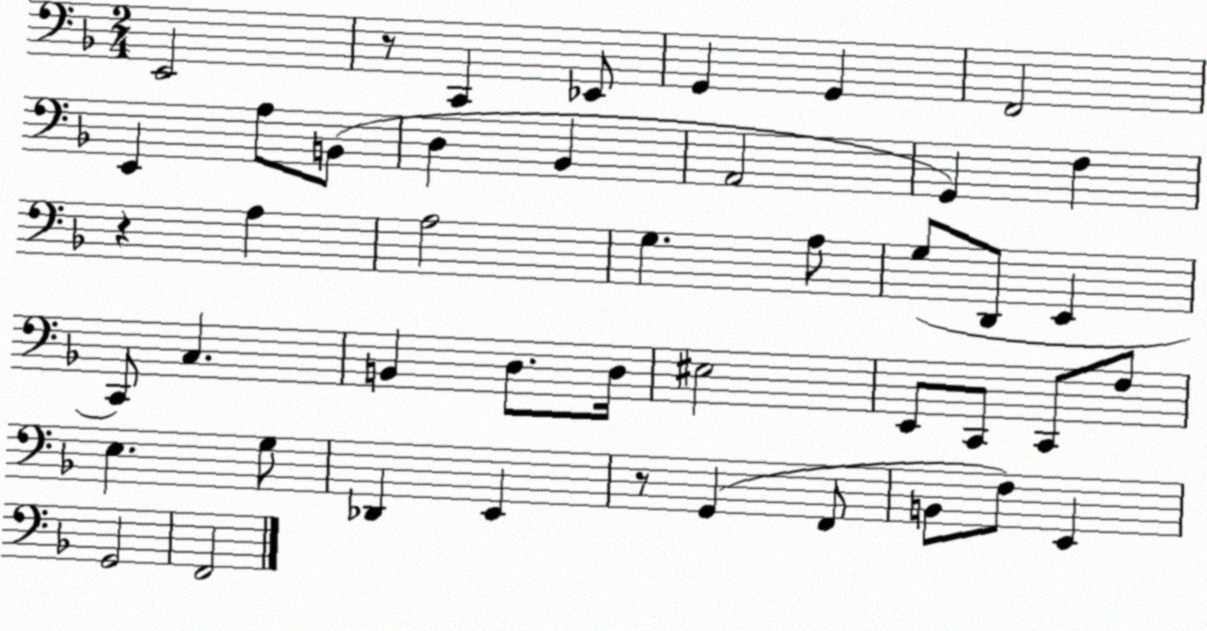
X:1
T:
M:2/4
L:1/8
K:F clef=bass
E,,4 | z C,,2 _E,, | G,,2 G,,2 | F,,4 |
E,,2 A, (=B,, | D,2 B,,2 | A,,4 | G,,2) F,2 |
z2 A,2 | A,4 | G,3 A, | (G, D,, E,,2 |
C,,) C,3 | =B,,2 D,3/2 D,/2 | ^E,4 | E,, C,, C,, F, |
E,3 G, | _D,,2 E,,2 | z (G,,2 F,, | =B,, F,) E,,2 |
G,,4 | F,,4 |]